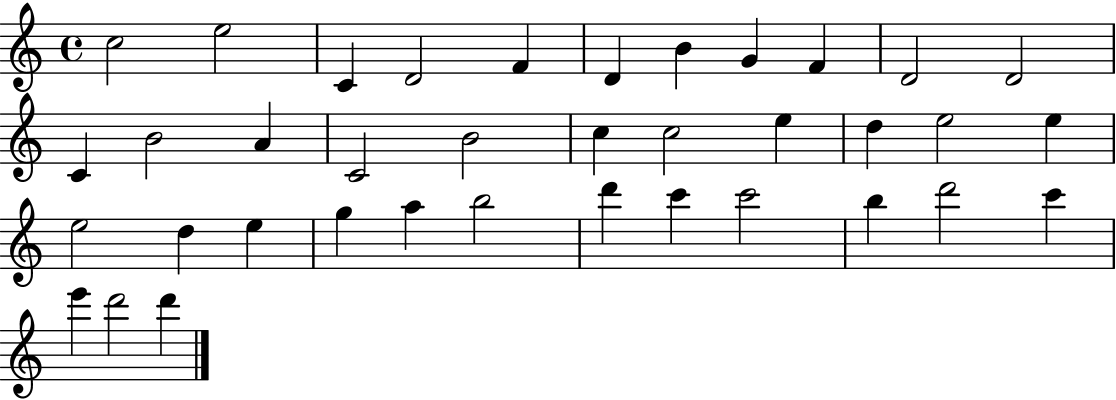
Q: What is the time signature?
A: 4/4